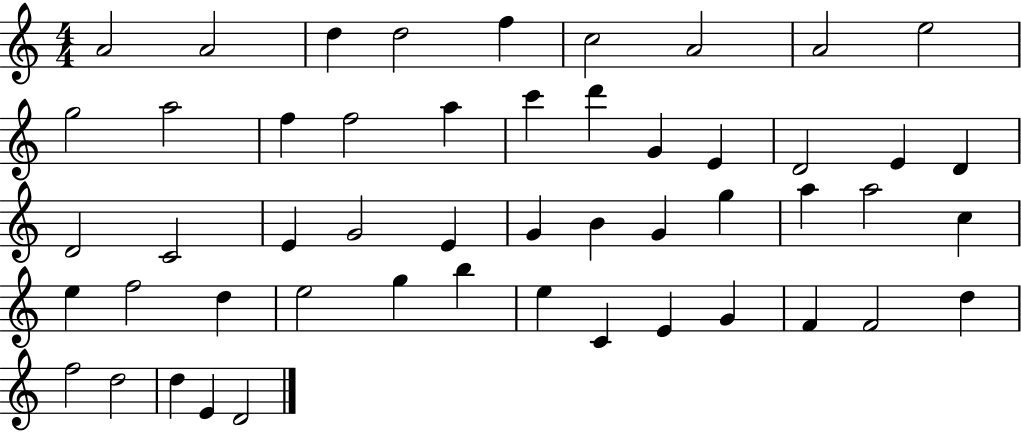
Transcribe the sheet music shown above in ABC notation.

X:1
T:
M:4/4
L:1/8
K:C
A4 A4 | d2 d4 f2 | c4 A4 | A4 e4 |
g4 a4 | f2 f4 a2 | c'2 d'2 G2 E2 | D4 E2 D2 |
D4 C4 | E2 G4 E2 | G2 B2 G2 g2 | a2 a4 c2 |
e2 f4 d2 | e4 g2 b2 | e2 C2 E2 G2 | F2 F4 d2 |
f4 d4 | d2 E2 D4 |]